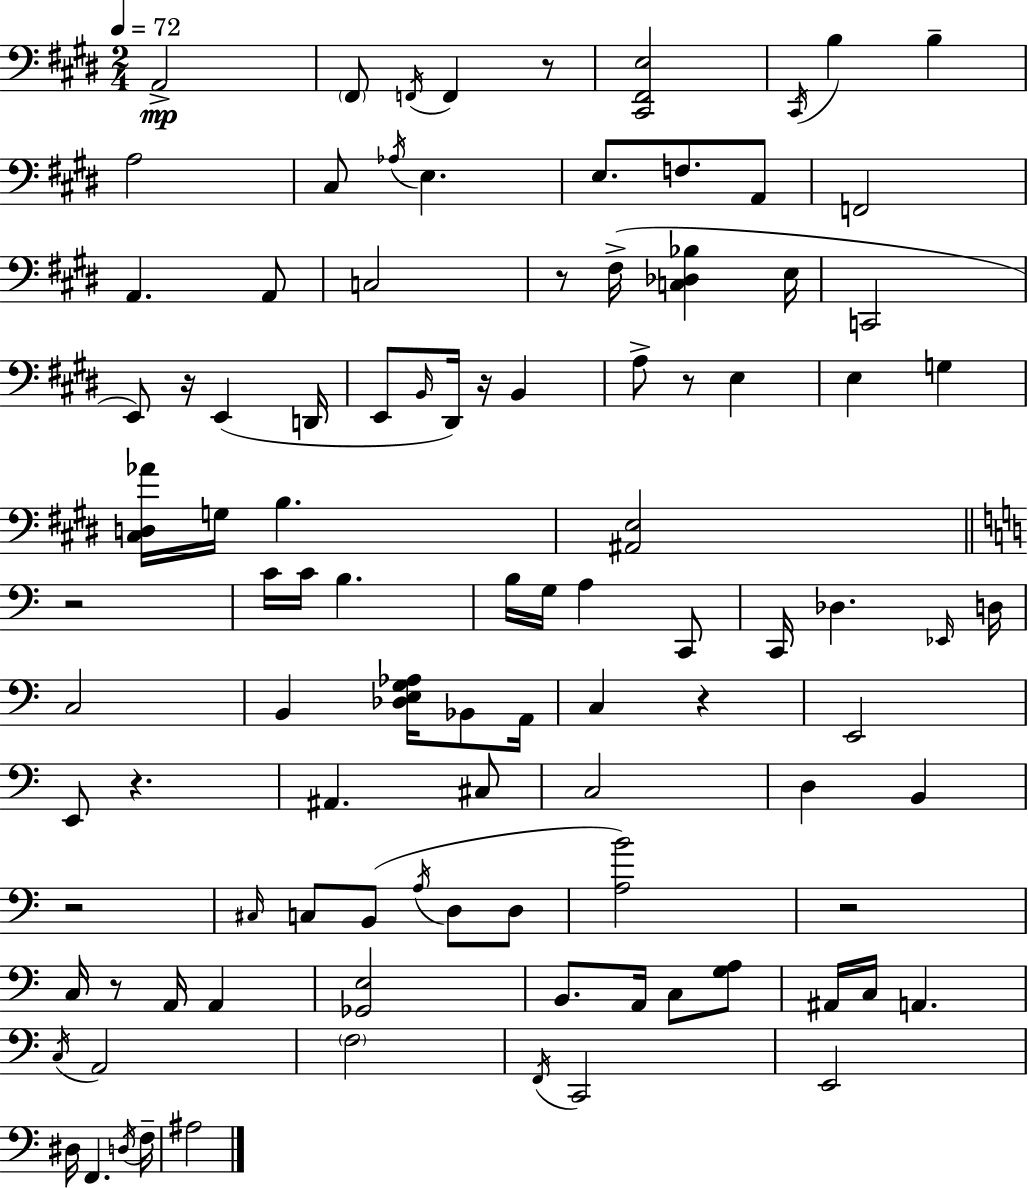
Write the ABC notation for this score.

X:1
T:
M:2/4
L:1/8
Q:1/4=72
K:E clef=bass
!mp!!accent!A,,4 | F,, {/=F,,/2} =F,,2 z | [C,,F,,E,]4 | {/C,,/2} B,2 !tenuto!B,2 |
A,4 | C, {/_A,/2} E,3 | E,3/2 =F,3/2 A,, | =F,,4 |
A,,3 A,, | =C,4 | z (!accent!F,/2 [=C,_D,_B,]2 E,/2 | =C,,4 |
E,,) z/2 (E,,2 =D,,/2 | E,, {B,,/2} D,,/2) z/2 B,,2 | !accent!A, z E,2 | E,2 =G,2 |
[C,=D,_A]/2 =G,/2 B,3 | [^A,,E,]4 ||
K:C clef=bass
z4 | C/2 C/2 B,3 | B,/2 G,/2 A,2 C,, | C,,/2 _D,3 {_E,,/2} =D,/2 |
C,4 | B,,2 [_D,E,G,_A,]/2 _B,, =A,,/2 | C,2 z2 | E,,4 |
E,, z3 | ^A,,3 ^C, | C,4 | D,2 B,,2 |
z4 | {^C,/2} =C, (B,, {/A,/2} D, D, | [A,B]4) | z4 |
C,/2 z A,,/2 A,,2 | [_G,,E,]4 | B,,3/2 A,,/2 C, [G,A,] | ^A,,/2 C,/2 =A,,3 |
{/C,/2} A,,4 | F,4 | {/F,,/2} C,,4 | E,,4 |
^D,/2 F,,3 {/=D,/2} !tenuto!F,/2 | ^A,4 |]